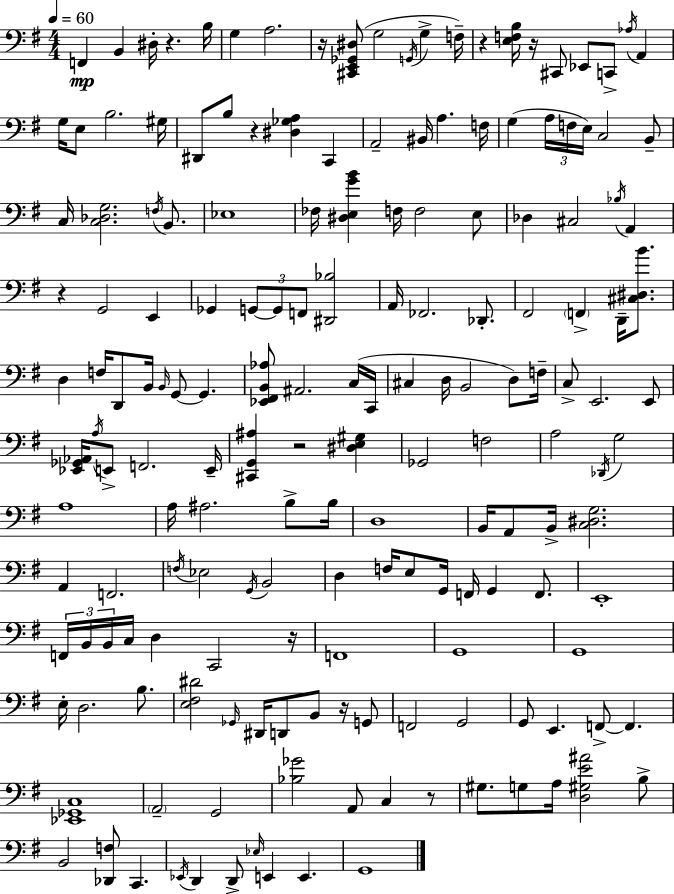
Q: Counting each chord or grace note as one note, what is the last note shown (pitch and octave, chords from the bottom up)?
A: G2